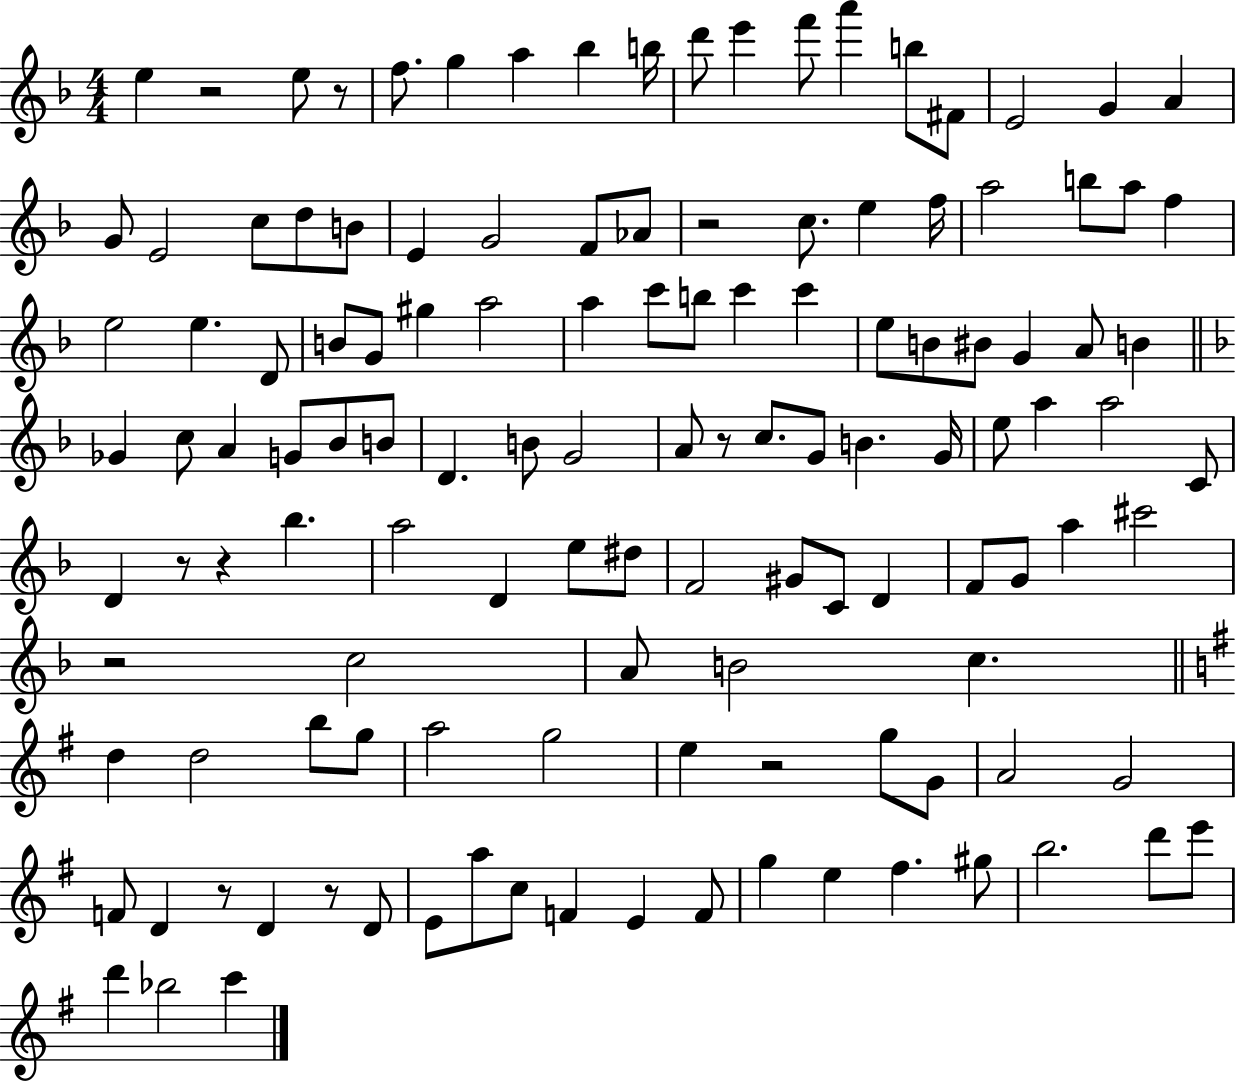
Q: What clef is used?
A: treble